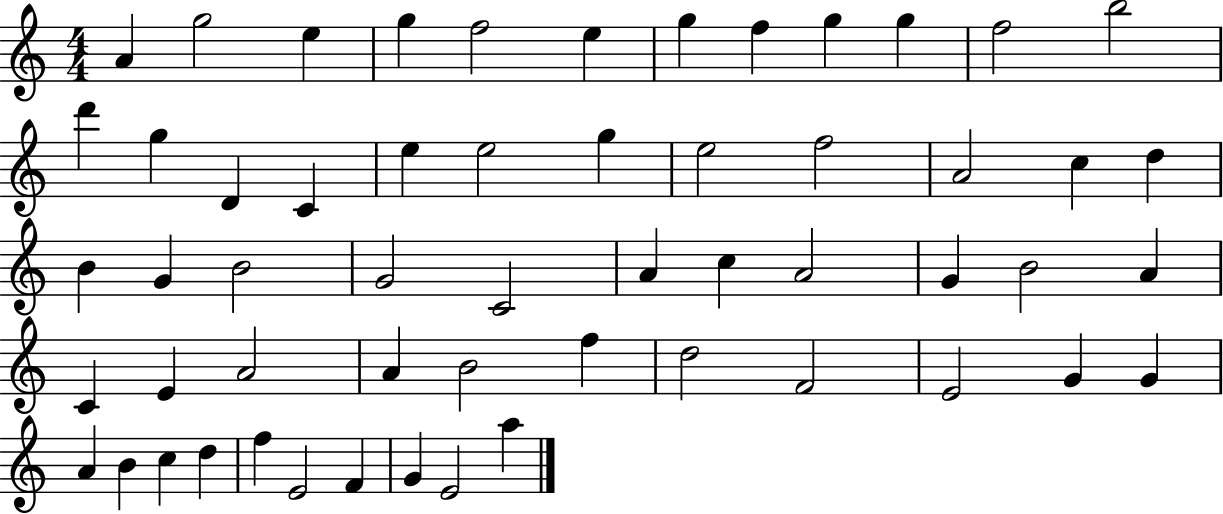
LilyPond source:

{
  \clef treble
  \numericTimeSignature
  \time 4/4
  \key c \major
  a'4 g''2 e''4 | g''4 f''2 e''4 | g''4 f''4 g''4 g''4 | f''2 b''2 | \break d'''4 g''4 d'4 c'4 | e''4 e''2 g''4 | e''2 f''2 | a'2 c''4 d''4 | \break b'4 g'4 b'2 | g'2 c'2 | a'4 c''4 a'2 | g'4 b'2 a'4 | \break c'4 e'4 a'2 | a'4 b'2 f''4 | d''2 f'2 | e'2 g'4 g'4 | \break a'4 b'4 c''4 d''4 | f''4 e'2 f'4 | g'4 e'2 a''4 | \bar "|."
}